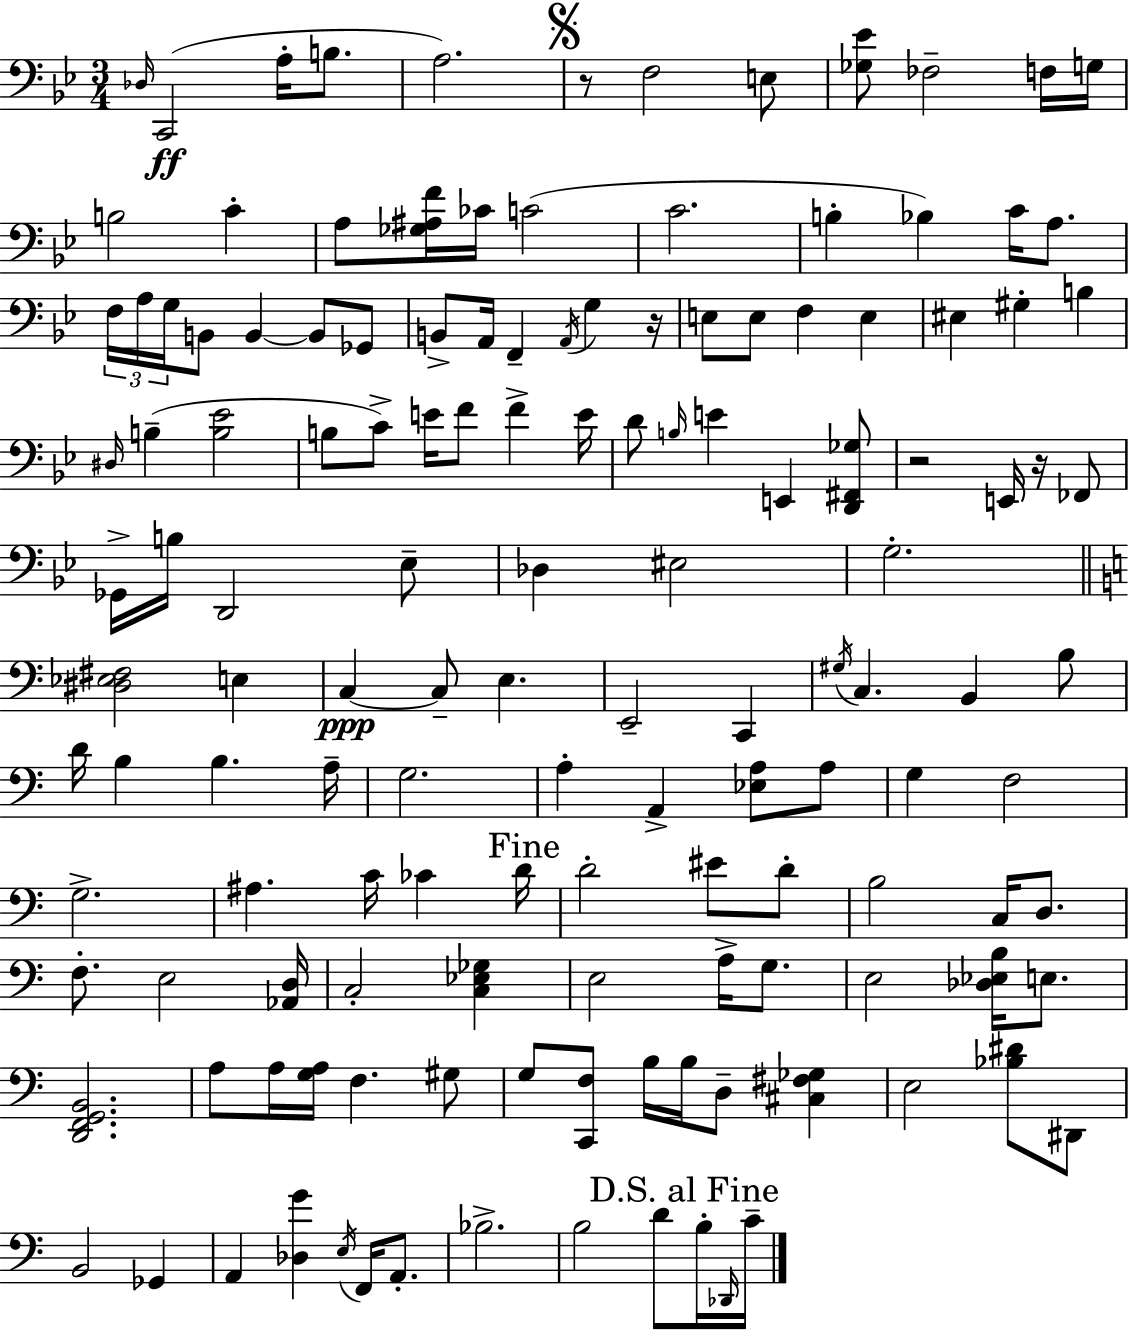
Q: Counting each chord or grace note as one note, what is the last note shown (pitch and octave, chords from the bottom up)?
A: C4